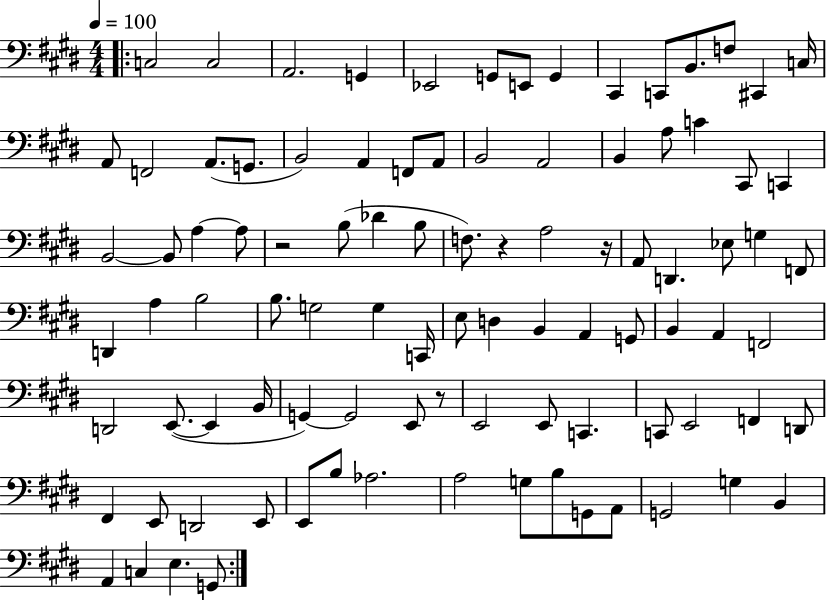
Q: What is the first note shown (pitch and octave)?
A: C3